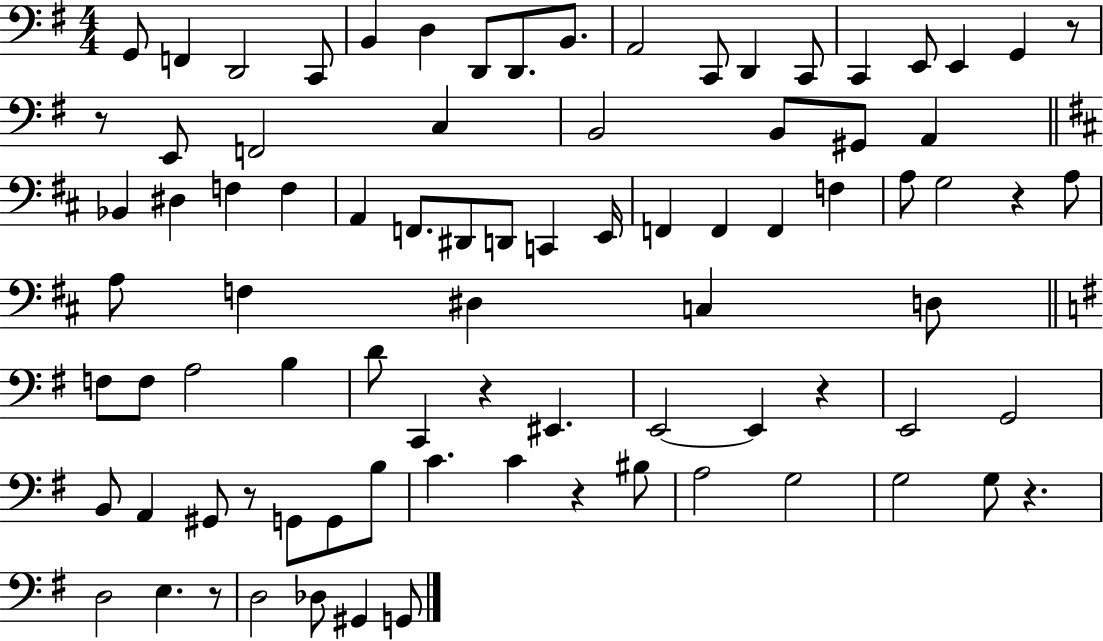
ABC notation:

X:1
T:
M:4/4
L:1/8
K:G clef=bass
G,, =F,,2 D,,4 C,, | B,,2 D,2 D,, D,,3/2 B,,3/2 | A,,4 C,, D,,2 C,, | C,,2 E,, E,,2 G,,2 z |
z E,, =F,,4 C,2 | B,,4 B,, ^G,, A,,2 ||
K:D clef=bass
_B,,2 ^D,2 =F,2 =F,2 | A,,2 =F,,3/2 ^D,, =D,, =C,,2 E,,/2 | =F,,2 =F,,2 =F,,2 =F,2 | A, G,4 z2 A, |
A, =F,2 ^D,2 =C,2 =D, ||
K:Em clef=bass
=F, =F, A,4 B,2 | D C,,2 z2 ^E,,3 | E,,4- E,,2 z2 | E,,4 G,,4 |
B,, A,,2 ^G,, z =G,, =G,, B, | C3 C2 z2 ^B, | A,4 G,4 | G,4 G, z3 |
D,4 E,3 z | D,4 _D, ^G,,2 =G,, |]